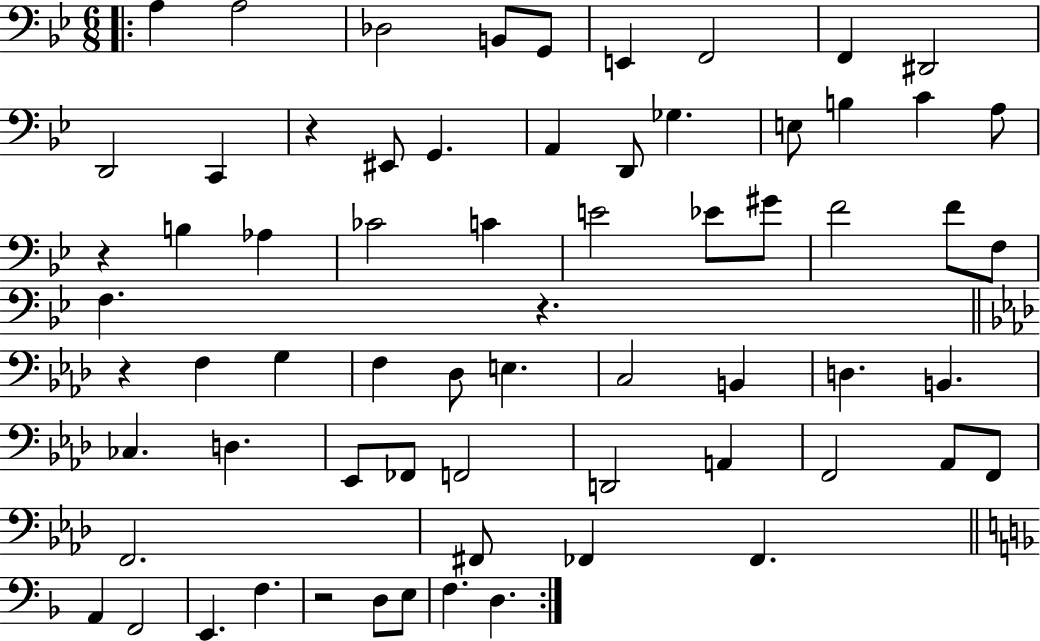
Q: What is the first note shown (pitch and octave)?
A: A3